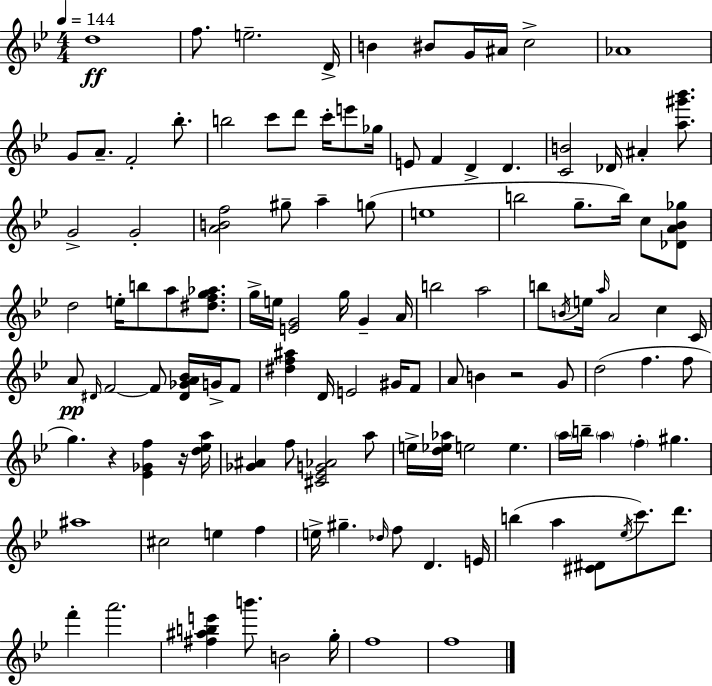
X:1
T:
M:4/4
L:1/8
Q:1/4=144
K:Gm
!ff!d8 | f3/2 !tenuto!=e6 !accent!D/2 | =B2 ^B G/2 ^A/2 !accent!c4 | _A8 |
G !tenuto!A3/2 .F4 .b3/2 | =b4 c' d' .c'/2 =e' _g/2 | =E F2 !accent!D2 D3 | [C=B]4 _D/2 .^A2 [=a^g'_b']3/2 |
!accent!G4 .G4 | [A=Bf]4 !tenuto!^g !tenuto!a2 (=g | =e8 | =b4 !tenuto!g3/2 =b/2) c [_DA_B_g] |
d4 .=e/2 =b a [^dfg_a]3/2 | !accent!g/2 =e/2 [=EG]4 g/2 !tenuto!G2 A/2 | =b4 a4 | =b {/=B/2} =e/2 {a/2} A4 c2 C/2 |
!pp!A {^D/2} F4- F [^D_GAB]/2 !accent!=G/2 F | [^df^a]2 =D/2 =E4 ^G/2 F | A =B2 z4 G | (d4 f3 f |
g3) z2 [E_Gf]2 z/2 [dea]/2 | [_G^A]2 f [^CE=G_A]4 =a | !accent!=e/2 [d_e_a]/2 =e4 =e3 | a/2 !tenuto!=b/2 a2 .f2 ^g3 |
^a8 | ^c4 =e2 f2 | !accent!=e/2 !tenuto!^g3 {_d/2} f =D3 =E/2 | (=b2 a2 [^C^D] {/e/2} =c'3/2) =d'3/2 |
.f'2 a'6 | [^f^a=b=e']2 =b'3/2 =B4 .g/2 | f8 | f8 |]